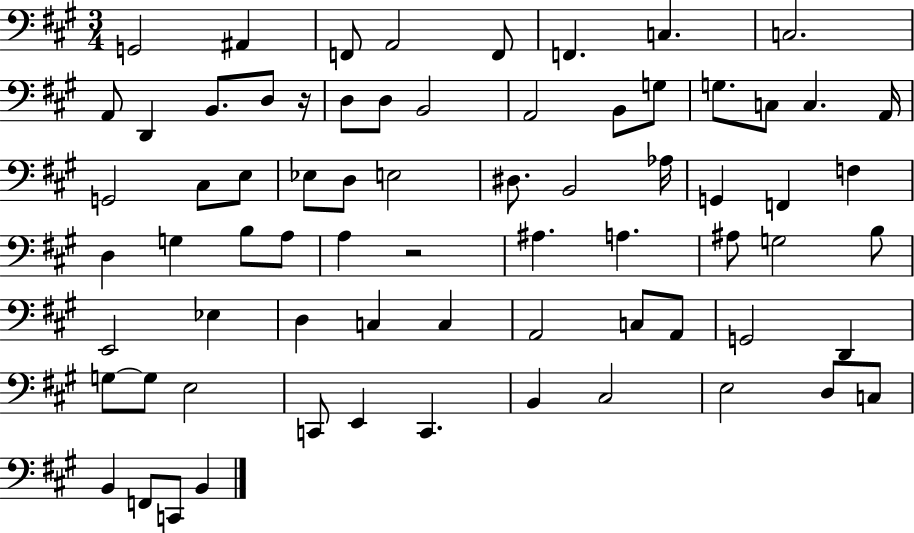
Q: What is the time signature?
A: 3/4